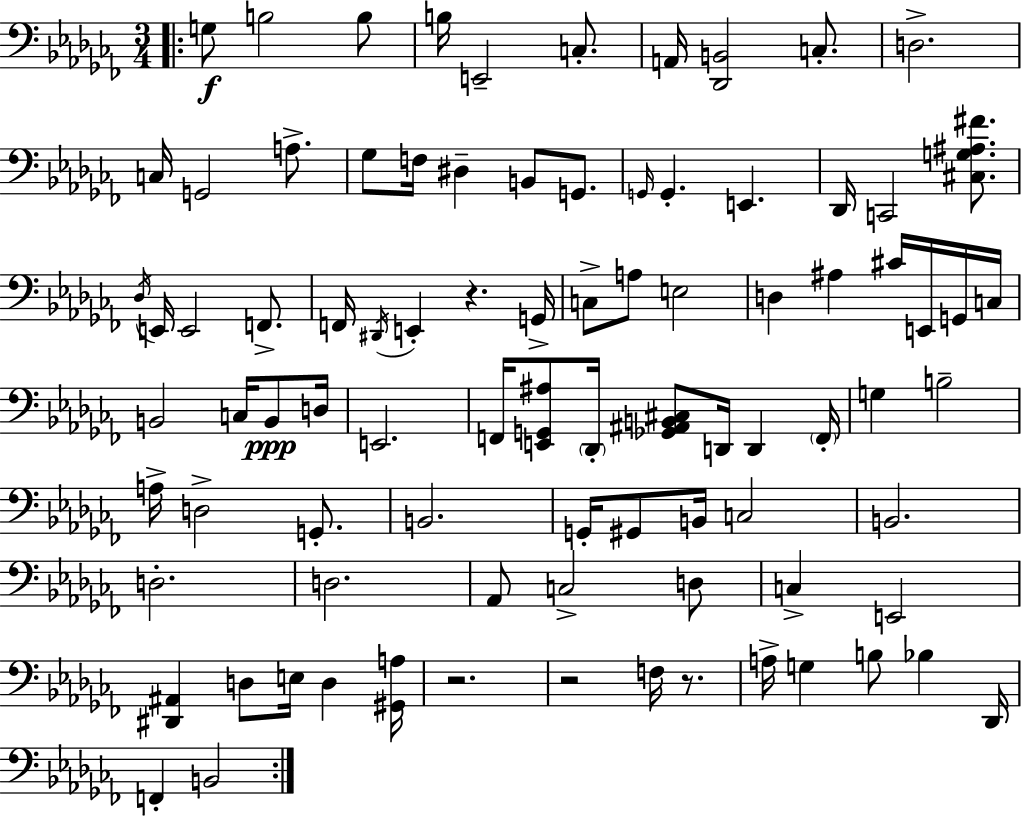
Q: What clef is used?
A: bass